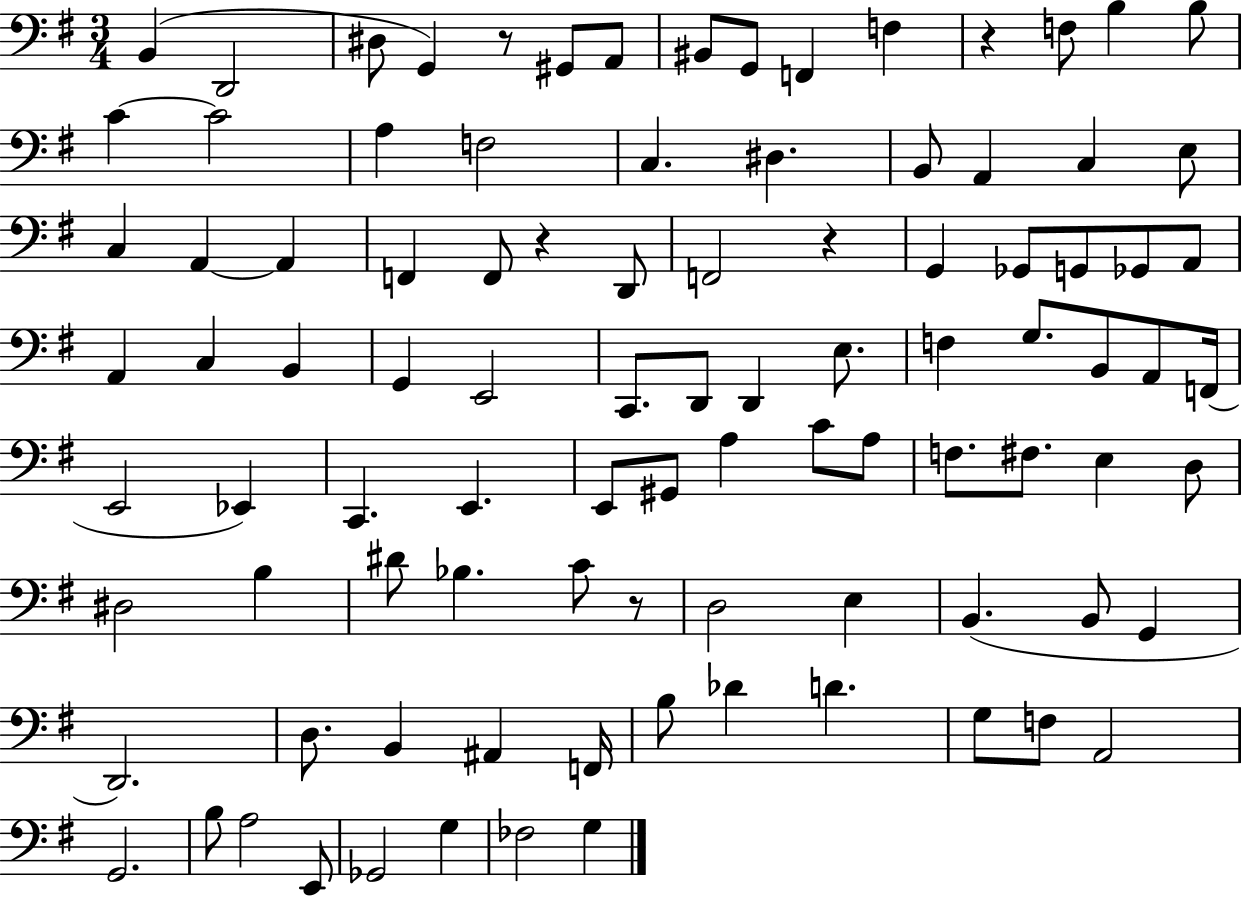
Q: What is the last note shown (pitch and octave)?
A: G3